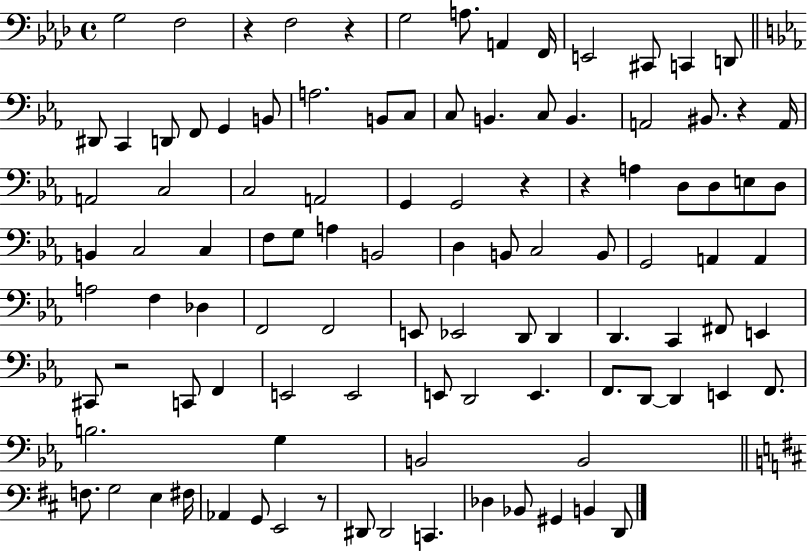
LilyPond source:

{
  \clef bass
  \time 4/4
  \defaultTimeSignature
  \key aes \major
  g2 f2 | r4 f2 r4 | g2 a8. a,4 f,16 | e,2 cis,8 c,4 d,8 | \break \bar "||" \break \key ees \major dis,8 c,4 d,8 f,8 g,4 b,8 | a2. b,8 c8 | c8 b,4. c8 b,4. | a,2 bis,8. r4 a,16 | \break a,2 c2 | c2 a,2 | g,4 g,2 r4 | r4 a4 d8 d8 e8 d8 | \break b,4 c2 c4 | f8 g8 a4 b,2 | d4 b,8 c2 b,8 | g,2 a,4 a,4 | \break a2 f4 des4 | f,2 f,2 | e,8 ees,2 d,8 d,4 | d,4. c,4 fis,8 e,4 | \break cis,8 r2 c,8 f,4 | e,2 e,2 | e,8 d,2 e,4. | f,8. d,8~ d,4 e,4 f,8. | \break b2. g4 | b,2 b,2 | \bar "||" \break \key b \minor f8. g2 e4 fis16 | aes,4 g,8 e,2 r8 | dis,8 dis,2 c,4. | des4 bes,8 gis,4 b,4 d,8 | \break \bar "|."
}